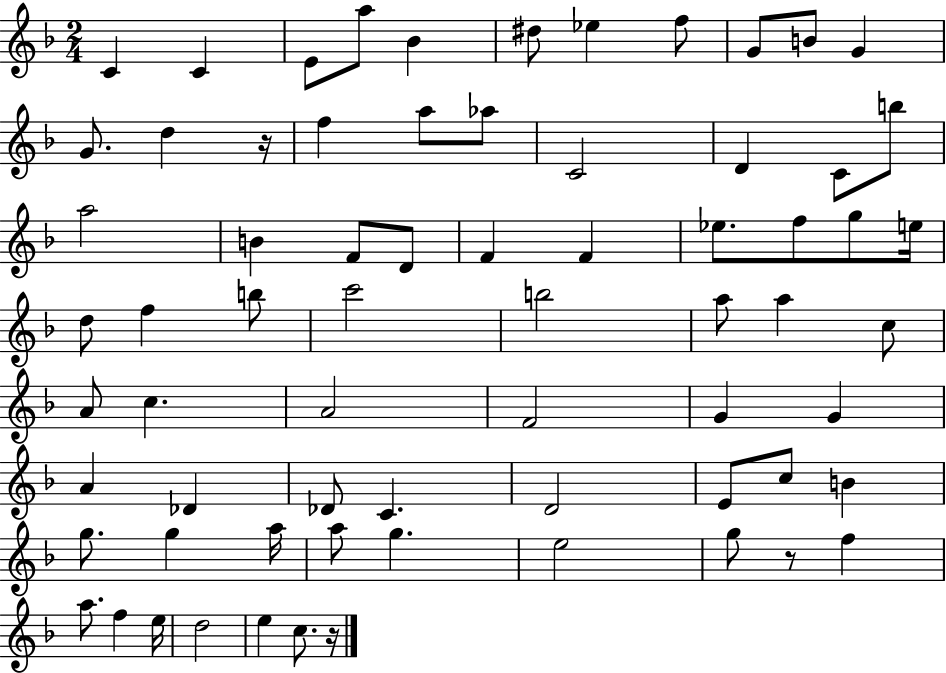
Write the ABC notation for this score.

X:1
T:
M:2/4
L:1/8
K:F
C2 C2 | E a B2 | ^d _e2 f | G =B G2 |
G3/2 d2 z/2 | f2 a _a | C4 | D2 C =b |
a4 | =B2 F D | F2 F2 | _e3/2 f g =e/2 |
d f2 =b | c'4 | =b4 | a a2 c |
A c3 | A4 | F4 | G2 G2 |
A2 _D2 | _D C3 | D4 | E c =B2 |
g3/2 g2 a/2 | a g3 | e4 | g z f2 |
a3/2 f2 e/2 | d4 | e2 c3/2 z/2 |]